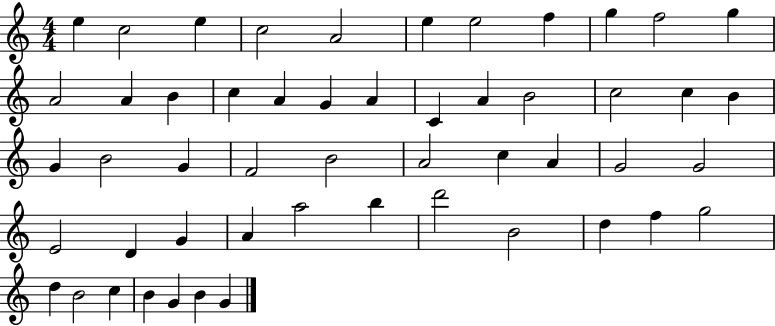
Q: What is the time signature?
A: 4/4